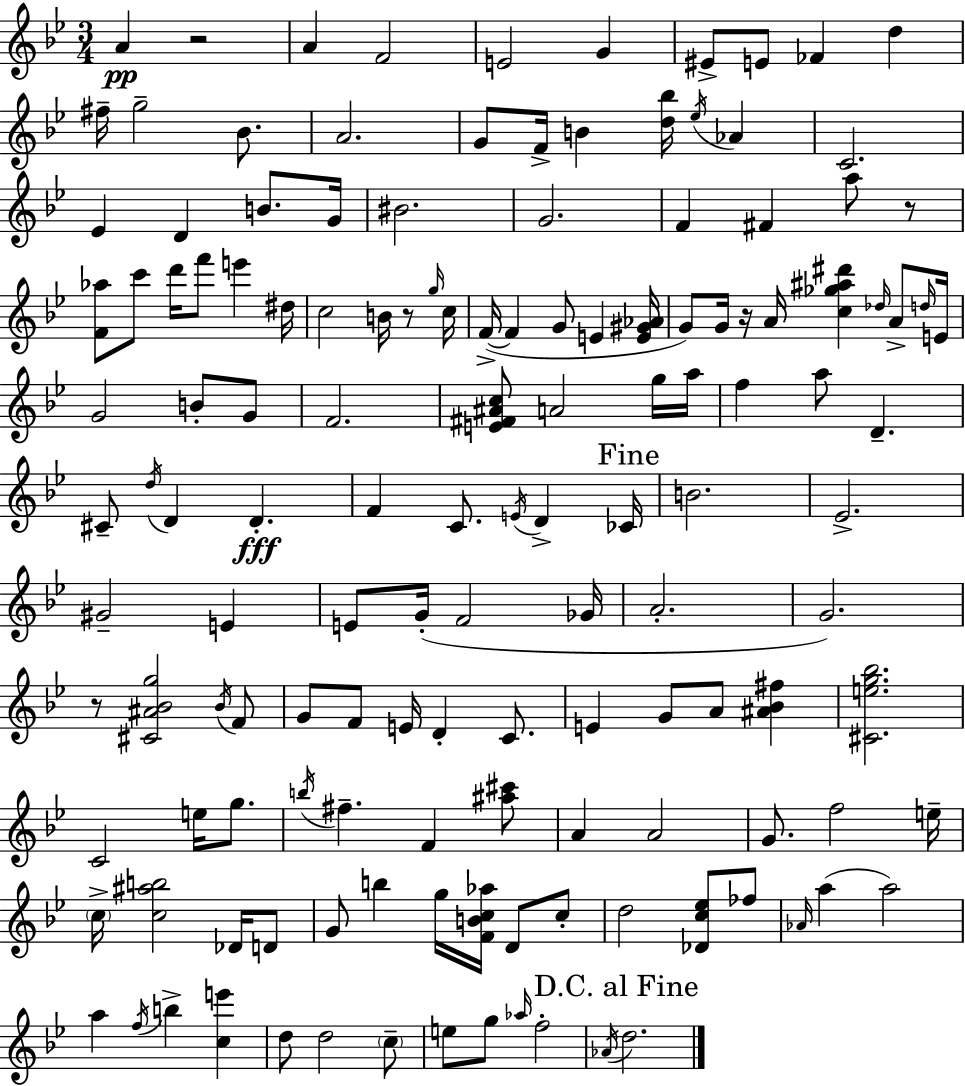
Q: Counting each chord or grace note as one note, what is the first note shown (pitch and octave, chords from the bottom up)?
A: A4